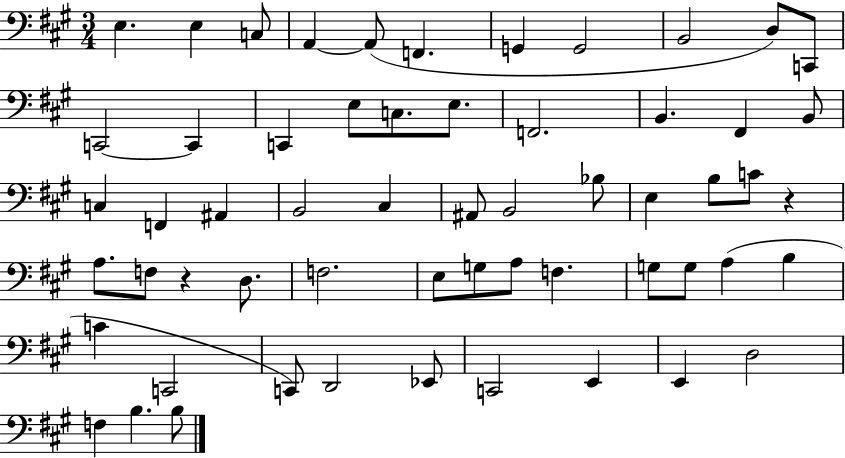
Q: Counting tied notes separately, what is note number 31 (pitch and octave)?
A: B3